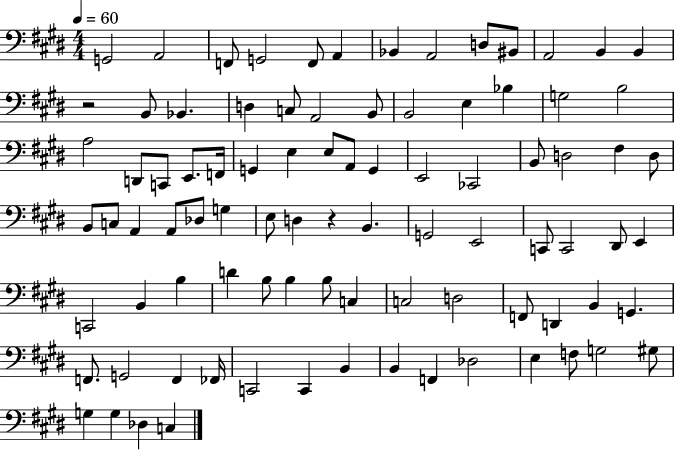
X:1
T:
M:4/4
L:1/8
Q:1/4=60
K:E clef=bass
=G,,4 A,,4 | =F,, =G,,4 =F,, A,,2 | _B,,2 A,,4 =D, ^B,, | A,,4 B,,2 B,,2 |
z4 B,, _B,,3 | =D,2 =C, A,,4 B,, | B,,4 E,2 _B,2 | =G,4 B,4 |
A,4 =D,, =C,, E,,3/2 =F,,/2 | =G,,2 E,2 E, A,, =G,,2 | E,,4 _C,,4 | B,, =D,4 F,2 =D, |
B,, =C, A,,2 A,, _D, =G,2 | E, =D,2 z2 B,,3 | =G,,4 E,,4 | =C,, =C,,4 D,, E,,2 |
=C,,4 B,,2 B,2 | =D2 B, B,2 B, =C,2 | =C,4 =D,4 | =F,, =D,,2 B,,2 =G,,3 |
=F,,3/2 =G,,4 =F,,2 _F,,/2 | =C,,4 =C,,2 B,,2 | B,,2 =F,,2 _D,4 | E,2 =F, =G,4 ^G, |
=G,2 =G,2 _D,2 =C,2 |]